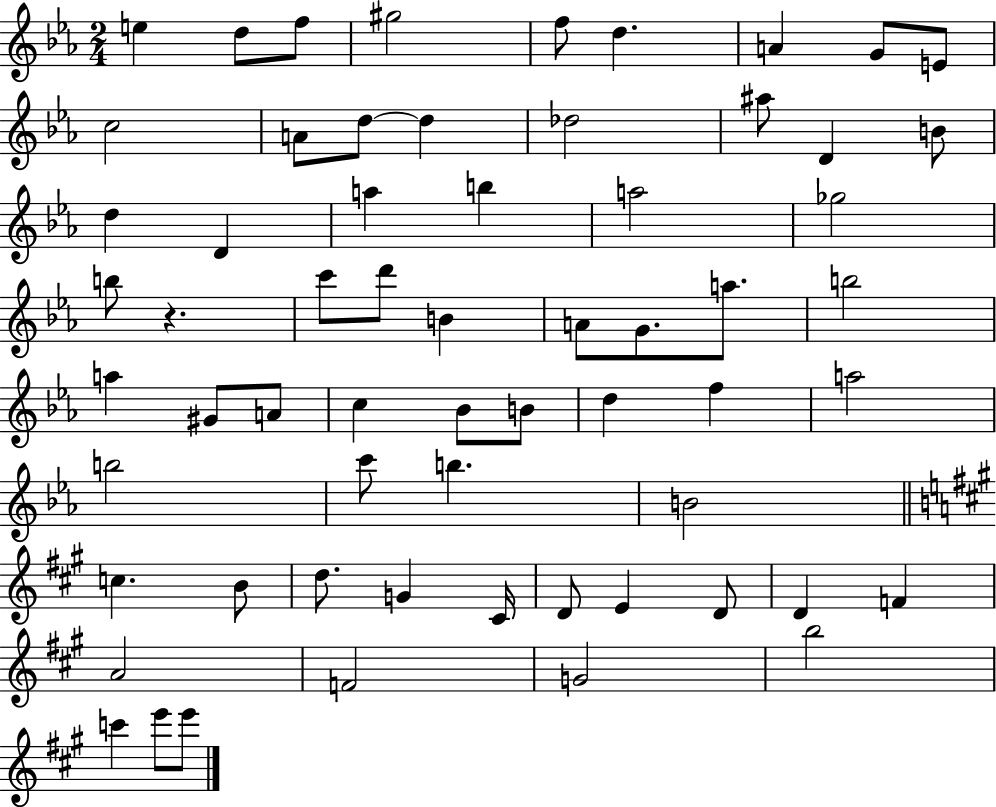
{
  \clef treble
  \numericTimeSignature
  \time 2/4
  \key ees \major
  e''4 d''8 f''8 | gis''2 | f''8 d''4. | a'4 g'8 e'8 | \break c''2 | a'8 d''8~ d''4 | des''2 | ais''8 d'4 b'8 | \break d''4 d'4 | a''4 b''4 | a''2 | ges''2 | \break b''8 r4. | c'''8 d'''8 b'4 | a'8 g'8. a''8. | b''2 | \break a''4 gis'8 a'8 | c''4 bes'8 b'8 | d''4 f''4 | a''2 | \break b''2 | c'''8 b''4. | b'2 | \bar "||" \break \key a \major c''4. b'8 | d''8. g'4 cis'16 | d'8 e'4 d'8 | d'4 f'4 | \break a'2 | f'2 | g'2 | b''2 | \break c'''4 e'''8 e'''8 | \bar "|."
}